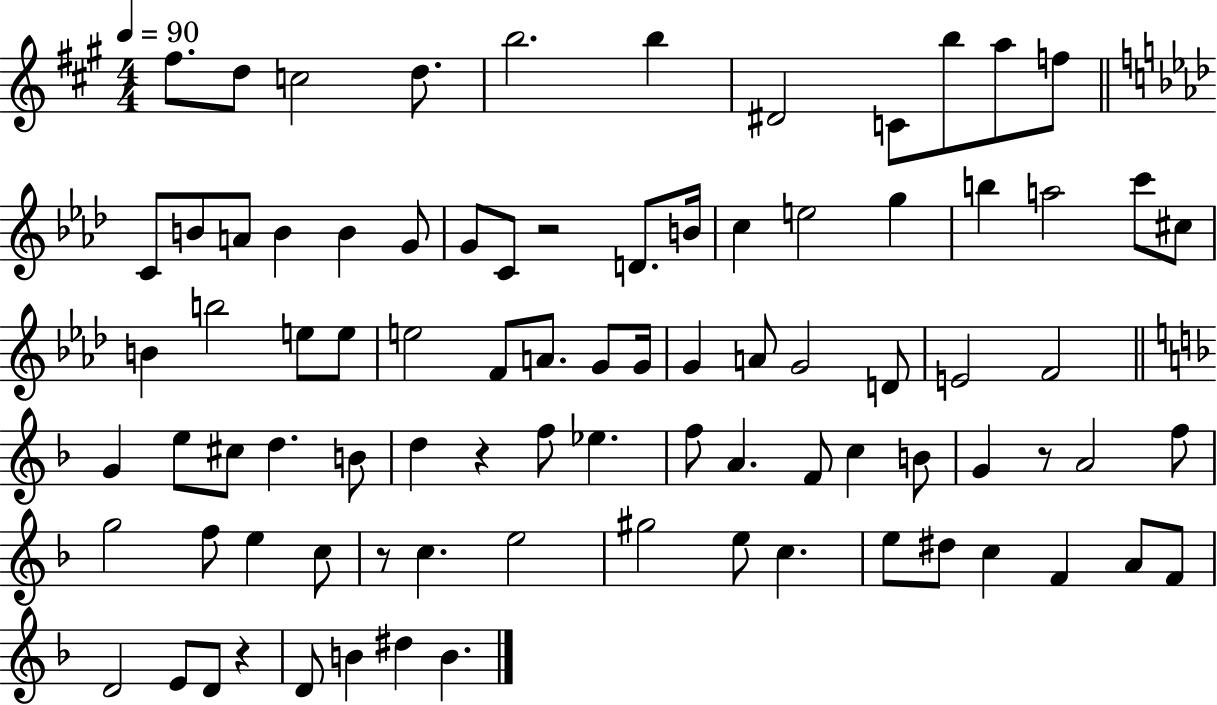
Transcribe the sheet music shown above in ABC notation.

X:1
T:
M:4/4
L:1/8
Q:1/4=90
K:A
f3/2 d =c4 d3/2 | b6 b2 | ^D4 =C b a =f ||
K:Ab
C =B =A =B2 =B2 G | G C z4 =D3/2 =B/2 | c2 =e4 g2 | =b2 =a4 c' ^c |
=B2 =b4 =e =e | =e4 F =A3/2 G G/2 | G2 =A G4 =D | =E4 F4 ||
K:F
G2 e ^c d3 =B | d2 z2 f _e3 | f A3 F c2 =B | G2 z A4 f |
g4 f e2 c | z c3 e4 | ^g4 e c3 | e ^d c2 F2 A F |
D4 E D z2 | D =B2 ^d2 =B3 |]